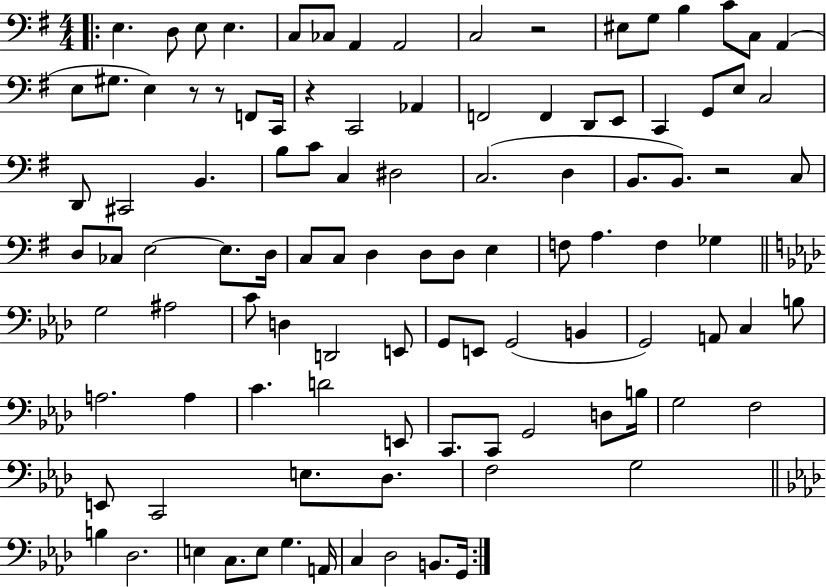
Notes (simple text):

E3/q. D3/e E3/e E3/q. C3/e Cb3/e A2/q A2/h C3/h R/h E#3/e G3/e B3/q C4/e C3/e A2/q E3/e G#3/e. E3/q R/e R/e F2/e C2/s R/q C2/h Ab2/q F2/h F2/q D2/e E2/e C2/q G2/e E3/e C3/h D2/e C#2/h B2/q. B3/e C4/e C3/q D#3/h C3/h. D3/q B2/e. B2/e. R/h C3/e D3/e Cb3/e E3/h E3/e. D3/s C3/e C3/e D3/q D3/e D3/e E3/q F3/e A3/q. F3/q Gb3/q G3/h A#3/h C4/e D3/q D2/h E2/e G2/e E2/e G2/h B2/q G2/h A2/e C3/q B3/e A3/h. A3/q C4/q. D4/h E2/e C2/e. C2/e G2/h D3/e B3/s G3/h F3/h E2/e C2/h E3/e. Db3/e. F3/h G3/h B3/q Db3/h. E3/q C3/e. E3/e G3/q. A2/s C3/q Db3/h B2/e. G2/s